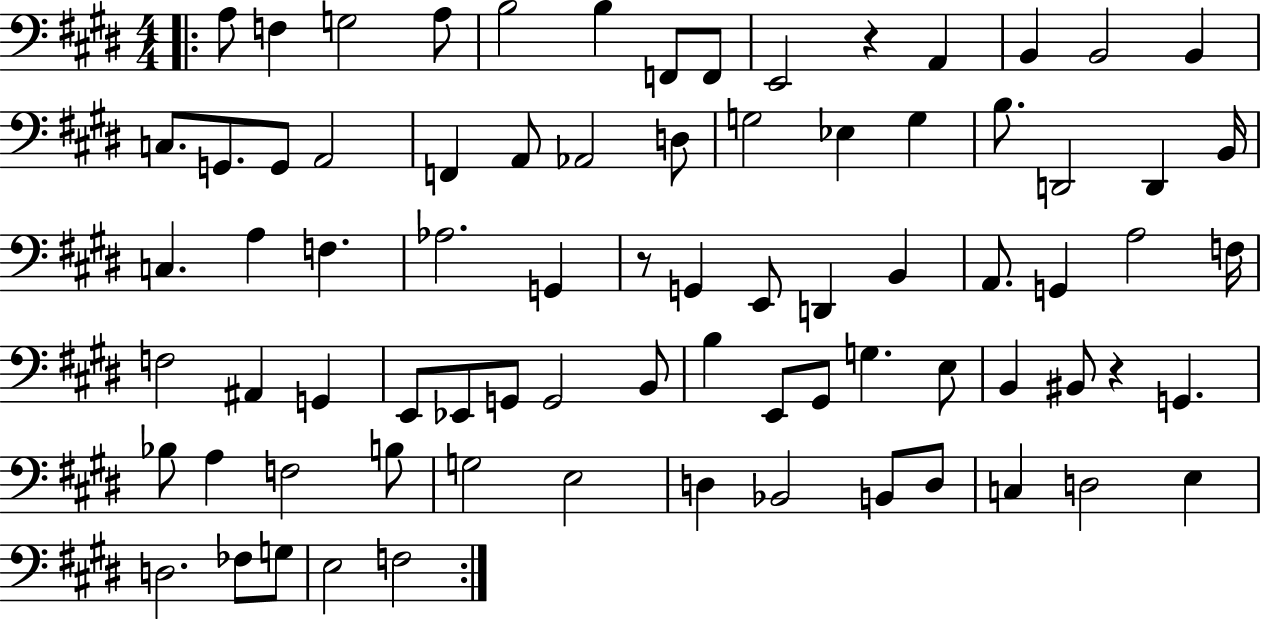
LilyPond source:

{
  \clef bass
  \numericTimeSignature
  \time 4/4
  \key e \major
  \repeat volta 2 { \bar ".|:" a8 f4 g2 a8 | b2 b4 f,8 f,8 | e,2 r4 a,4 | b,4 b,2 b,4 | \break c8. g,8. g,8 a,2 | f,4 a,8 aes,2 d8 | g2 ees4 g4 | b8. d,2 d,4 b,16 | \break c4. a4 f4. | aes2. g,4 | r8 g,4 e,8 d,4 b,4 | a,8. g,4 a2 f16 | \break f2 ais,4 g,4 | e,8 ees,8 g,8 g,2 b,8 | b4 e,8 gis,8 g4. e8 | b,4 bis,8 r4 g,4. | \break bes8 a4 f2 b8 | g2 e2 | d4 bes,2 b,8 d8 | c4 d2 e4 | \break d2. fes8 g8 | e2 f2 | }
}